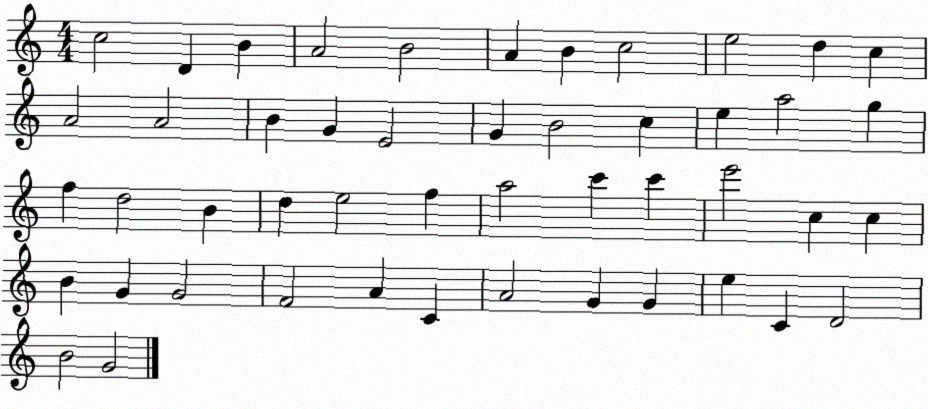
X:1
T:
M:4/4
L:1/8
K:C
c4 D2 B2 | A4 B4 | A2 B2 c4 | e4 d2 c2 |
A4 A4 | B2 G2 E4 | G2 B4 c2 | e2 a4 g2 |
f2 d4 B2 | d2 e4 f2 | a4 c'2 c'2 | e'4 c2 c2 |
B2 G2 G4 | F4 A2 C2 | A4 G2 G2 | e2 C2 D4 |
B4 G4 |]